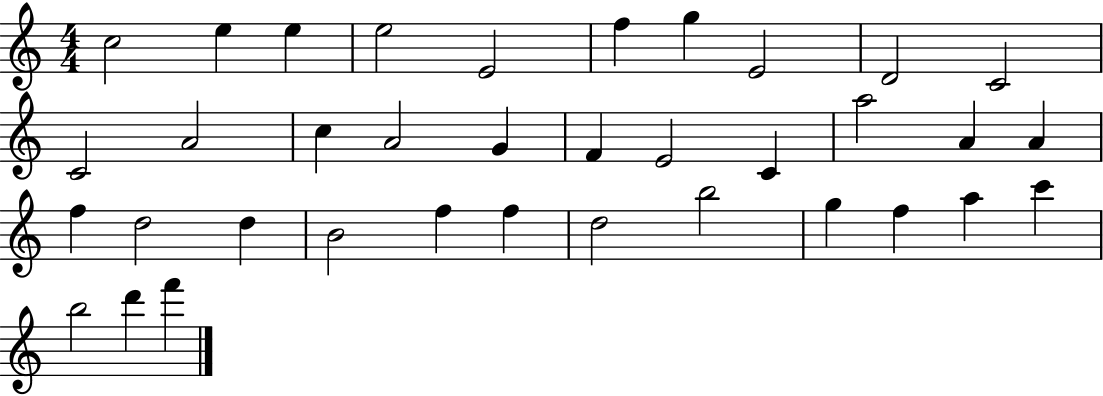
X:1
T:
M:4/4
L:1/8
K:C
c4 e2 e2 | e4 E4 | f2 g2 E4 | D4 C4 |
C4 A4 | c2 A4 G2 | F2 E4 C2 | a4 A2 A2 |
f2 d4 d2 | B4 f2 f2 | d4 b4 | g2 f2 a2 c'2 |
b4 d'2 f'2 |]